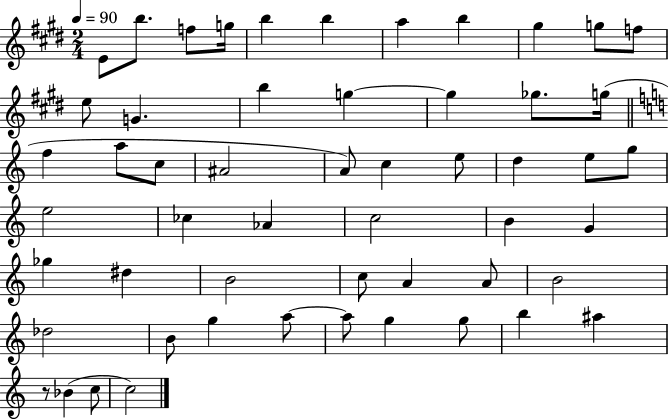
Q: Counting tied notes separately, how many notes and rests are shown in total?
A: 54